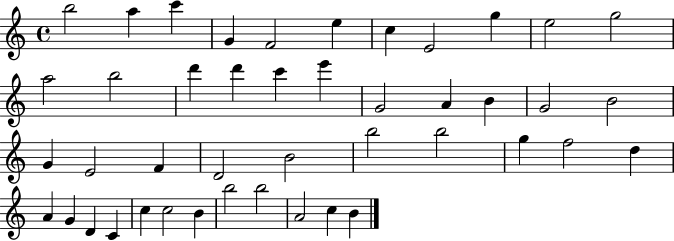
{
  \clef treble
  \time 4/4
  \defaultTimeSignature
  \key c \major
  b''2 a''4 c'''4 | g'4 f'2 e''4 | c''4 e'2 g''4 | e''2 g''2 | \break a''2 b''2 | d'''4 d'''4 c'''4 e'''4 | g'2 a'4 b'4 | g'2 b'2 | \break g'4 e'2 f'4 | d'2 b'2 | b''2 b''2 | g''4 f''2 d''4 | \break a'4 g'4 d'4 c'4 | c''4 c''2 b'4 | b''2 b''2 | a'2 c''4 b'4 | \break \bar "|."
}